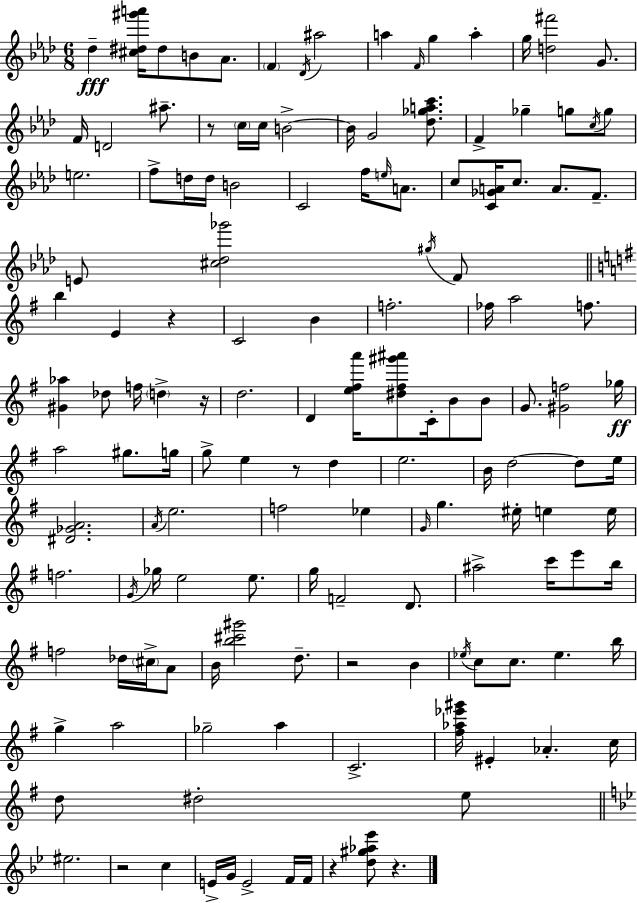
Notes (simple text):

Db5/q [C#5,D#5,G#6,A6]/s D#5/e B4/e Ab4/e. F4/q {Db4/s} A#5/h A5/q {F4/s} G5/q A5/q G5/s [D5,F#6]/h G4/e. F4/s D4/h A#5/e. R/e C5/s C5/s B4/h B4/s G4/h [Db5,Gb5,A5,C6]/e. F4/q Gb5/q G5/e {C5/s} G5/e E5/h. F5/e D5/s D5/s B4/h C4/h F5/s {E5/s} A4/e. C5/e [C4,Gb4,A4]/s C5/e. A4/e. F4/e. E4/e [C#5,Db5,Gb6]/h {G#5/s} F4/e B5/q E4/q R/q C4/h B4/q F5/h. Fb5/s A5/h F5/e. [G#4,Ab5]/q Db5/e F5/s D5/q R/s D5/h. D4/q [E5,F#5,A6]/s [D#5,F#5,G#6,A#6]/e C4/s B4/e B4/e G4/e. [G#4,F5]/h Gb5/s A5/h G#5/e. G5/s G5/e E5/q R/e D5/q E5/h. B4/s D5/h D5/e E5/s [D#4,Gb4,A4]/h. {A4/s} E5/h. F5/h Eb5/q {G4/s} G5/q. E#5/s E5/q E5/s F5/h. {G4/s} Gb5/s E5/h E5/e. G5/s F4/h D4/e. A#5/h C6/s E6/e B5/s F5/h Db5/s C#5/s A4/e B4/s [B5,C#6,G#6]/h D5/e. R/h B4/q {Eb5/s} C5/e C5/e. Eb5/q. B5/s G5/q A5/h Gb5/h A5/q C4/h. [F#5,Ab5,Eb6,G#6]/s E#4/q Ab4/q. C5/s D5/e D#5/h E5/e E#5/h. R/h C5/q E4/s G4/s E4/h F4/s F4/s R/q [D5,G#5,Ab5,Eb6]/e R/q.